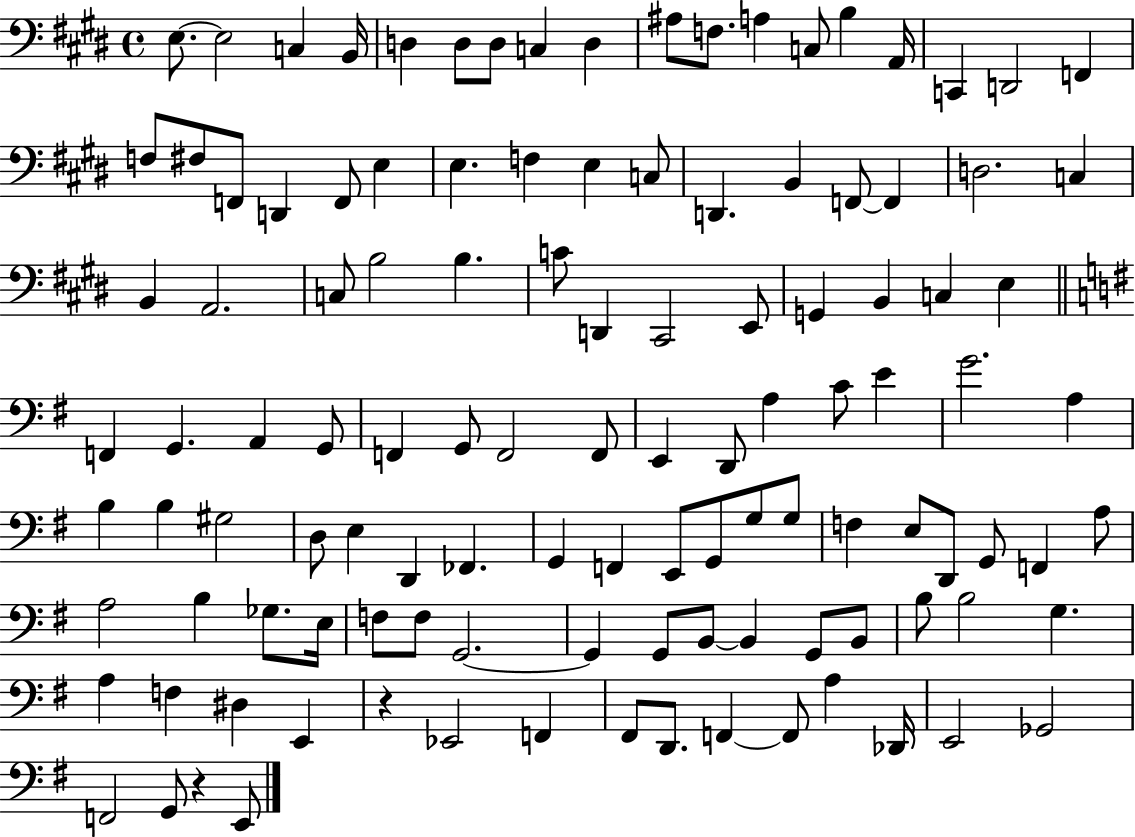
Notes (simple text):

E3/e. E3/h C3/q B2/s D3/q D3/e D3/e C3/q D3/q A#3/e F3/e. A3/q C3/e B3/q A2/s C2/q D2/h F2/q F3/e F#3/e F2/e D2/q F2/e E3/q E3/q. F3/q E3/q C3/e D2/q. B2/q F2/e F2/q D3/h. C3/q B2/q A2/h. C3/e B3/h B3/q. C4/e D2/q C#2/h E2/e G2/q B2/q C3/q E3/q F2/q G2/q. A2/q G2/e F2/q G2/e F2/h F2/e E2/q D2/e A3/q C4/e E4/q G4/h. A3/q B3/q B3/q G#3/h D3/e E3/q D2/q Fb2/q. G2/q F2/q E2/e G2/e G3/e G3/e F3/q E3/e D2/e G2/e F2/q A3/e A3/h B3/q Gb3/e. E3/s F3/e F3/e G2/h. G2/q G2/e B2/e B2/q G2/e B2/e B3/e B3/h G3/q. A3/q F3/q D#3/q E2/q R/q Eb2/h F2/q F#2/e D2/e. F2/q F2/e A3/q Db2/s E2/h Gb2/h F2/h G2/e R/q E2/e